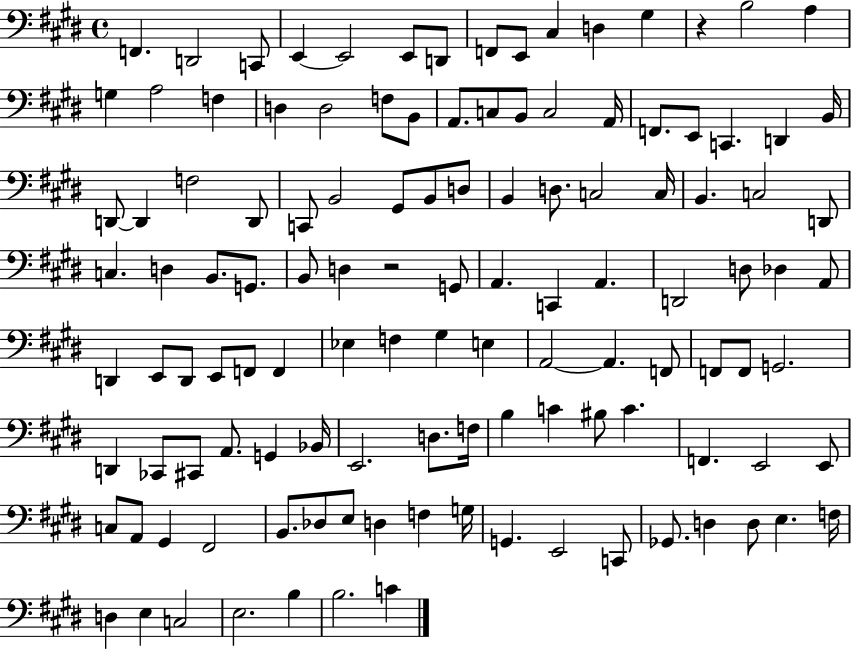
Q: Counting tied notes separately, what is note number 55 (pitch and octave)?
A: A2